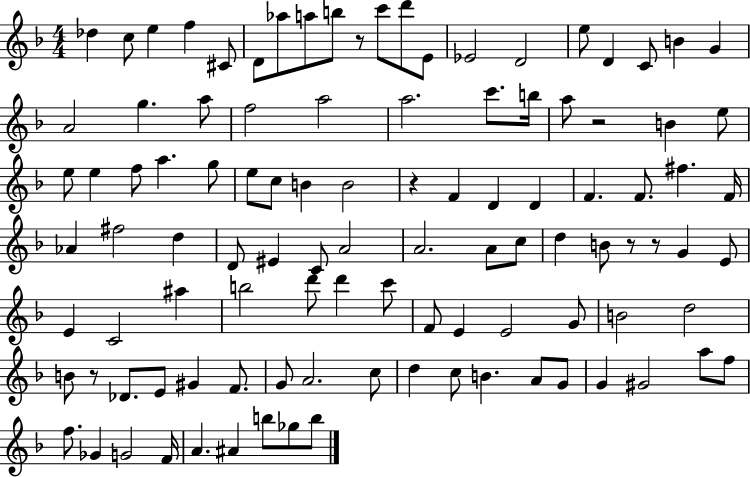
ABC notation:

X:1
T:
M:4/4
L:1/8
K:F
_d2 c e2 f2 ^C | D _a =a =b z c' d' E | _E4 D4 | e D2 C =B2 G2 |
A4 g3 a | f4 a4 | a6 c'3/2 =b/2 | a z4 =B2 e |
e e2 f a3 g | e c =B2 =B4 | z2 F2 D2 D2 | F3 F3/2 ^f3 =F/2 |
_A2 ^f4 d2 | D ^E2 C A4 | A6 A c | d2 =B z z G2 E |
E2 C4 ^a2 | =b4 d' d'2 c' | F E2 E4 G | =B4 d4 |
=B z _D3/2 E ^G2 F3/2 | G A6 c | d2 c =B3 A G | G2 ^G4 a f |
f3/2 _G2 =G4 F/2 | A3 ^A2 =b _g =b |]